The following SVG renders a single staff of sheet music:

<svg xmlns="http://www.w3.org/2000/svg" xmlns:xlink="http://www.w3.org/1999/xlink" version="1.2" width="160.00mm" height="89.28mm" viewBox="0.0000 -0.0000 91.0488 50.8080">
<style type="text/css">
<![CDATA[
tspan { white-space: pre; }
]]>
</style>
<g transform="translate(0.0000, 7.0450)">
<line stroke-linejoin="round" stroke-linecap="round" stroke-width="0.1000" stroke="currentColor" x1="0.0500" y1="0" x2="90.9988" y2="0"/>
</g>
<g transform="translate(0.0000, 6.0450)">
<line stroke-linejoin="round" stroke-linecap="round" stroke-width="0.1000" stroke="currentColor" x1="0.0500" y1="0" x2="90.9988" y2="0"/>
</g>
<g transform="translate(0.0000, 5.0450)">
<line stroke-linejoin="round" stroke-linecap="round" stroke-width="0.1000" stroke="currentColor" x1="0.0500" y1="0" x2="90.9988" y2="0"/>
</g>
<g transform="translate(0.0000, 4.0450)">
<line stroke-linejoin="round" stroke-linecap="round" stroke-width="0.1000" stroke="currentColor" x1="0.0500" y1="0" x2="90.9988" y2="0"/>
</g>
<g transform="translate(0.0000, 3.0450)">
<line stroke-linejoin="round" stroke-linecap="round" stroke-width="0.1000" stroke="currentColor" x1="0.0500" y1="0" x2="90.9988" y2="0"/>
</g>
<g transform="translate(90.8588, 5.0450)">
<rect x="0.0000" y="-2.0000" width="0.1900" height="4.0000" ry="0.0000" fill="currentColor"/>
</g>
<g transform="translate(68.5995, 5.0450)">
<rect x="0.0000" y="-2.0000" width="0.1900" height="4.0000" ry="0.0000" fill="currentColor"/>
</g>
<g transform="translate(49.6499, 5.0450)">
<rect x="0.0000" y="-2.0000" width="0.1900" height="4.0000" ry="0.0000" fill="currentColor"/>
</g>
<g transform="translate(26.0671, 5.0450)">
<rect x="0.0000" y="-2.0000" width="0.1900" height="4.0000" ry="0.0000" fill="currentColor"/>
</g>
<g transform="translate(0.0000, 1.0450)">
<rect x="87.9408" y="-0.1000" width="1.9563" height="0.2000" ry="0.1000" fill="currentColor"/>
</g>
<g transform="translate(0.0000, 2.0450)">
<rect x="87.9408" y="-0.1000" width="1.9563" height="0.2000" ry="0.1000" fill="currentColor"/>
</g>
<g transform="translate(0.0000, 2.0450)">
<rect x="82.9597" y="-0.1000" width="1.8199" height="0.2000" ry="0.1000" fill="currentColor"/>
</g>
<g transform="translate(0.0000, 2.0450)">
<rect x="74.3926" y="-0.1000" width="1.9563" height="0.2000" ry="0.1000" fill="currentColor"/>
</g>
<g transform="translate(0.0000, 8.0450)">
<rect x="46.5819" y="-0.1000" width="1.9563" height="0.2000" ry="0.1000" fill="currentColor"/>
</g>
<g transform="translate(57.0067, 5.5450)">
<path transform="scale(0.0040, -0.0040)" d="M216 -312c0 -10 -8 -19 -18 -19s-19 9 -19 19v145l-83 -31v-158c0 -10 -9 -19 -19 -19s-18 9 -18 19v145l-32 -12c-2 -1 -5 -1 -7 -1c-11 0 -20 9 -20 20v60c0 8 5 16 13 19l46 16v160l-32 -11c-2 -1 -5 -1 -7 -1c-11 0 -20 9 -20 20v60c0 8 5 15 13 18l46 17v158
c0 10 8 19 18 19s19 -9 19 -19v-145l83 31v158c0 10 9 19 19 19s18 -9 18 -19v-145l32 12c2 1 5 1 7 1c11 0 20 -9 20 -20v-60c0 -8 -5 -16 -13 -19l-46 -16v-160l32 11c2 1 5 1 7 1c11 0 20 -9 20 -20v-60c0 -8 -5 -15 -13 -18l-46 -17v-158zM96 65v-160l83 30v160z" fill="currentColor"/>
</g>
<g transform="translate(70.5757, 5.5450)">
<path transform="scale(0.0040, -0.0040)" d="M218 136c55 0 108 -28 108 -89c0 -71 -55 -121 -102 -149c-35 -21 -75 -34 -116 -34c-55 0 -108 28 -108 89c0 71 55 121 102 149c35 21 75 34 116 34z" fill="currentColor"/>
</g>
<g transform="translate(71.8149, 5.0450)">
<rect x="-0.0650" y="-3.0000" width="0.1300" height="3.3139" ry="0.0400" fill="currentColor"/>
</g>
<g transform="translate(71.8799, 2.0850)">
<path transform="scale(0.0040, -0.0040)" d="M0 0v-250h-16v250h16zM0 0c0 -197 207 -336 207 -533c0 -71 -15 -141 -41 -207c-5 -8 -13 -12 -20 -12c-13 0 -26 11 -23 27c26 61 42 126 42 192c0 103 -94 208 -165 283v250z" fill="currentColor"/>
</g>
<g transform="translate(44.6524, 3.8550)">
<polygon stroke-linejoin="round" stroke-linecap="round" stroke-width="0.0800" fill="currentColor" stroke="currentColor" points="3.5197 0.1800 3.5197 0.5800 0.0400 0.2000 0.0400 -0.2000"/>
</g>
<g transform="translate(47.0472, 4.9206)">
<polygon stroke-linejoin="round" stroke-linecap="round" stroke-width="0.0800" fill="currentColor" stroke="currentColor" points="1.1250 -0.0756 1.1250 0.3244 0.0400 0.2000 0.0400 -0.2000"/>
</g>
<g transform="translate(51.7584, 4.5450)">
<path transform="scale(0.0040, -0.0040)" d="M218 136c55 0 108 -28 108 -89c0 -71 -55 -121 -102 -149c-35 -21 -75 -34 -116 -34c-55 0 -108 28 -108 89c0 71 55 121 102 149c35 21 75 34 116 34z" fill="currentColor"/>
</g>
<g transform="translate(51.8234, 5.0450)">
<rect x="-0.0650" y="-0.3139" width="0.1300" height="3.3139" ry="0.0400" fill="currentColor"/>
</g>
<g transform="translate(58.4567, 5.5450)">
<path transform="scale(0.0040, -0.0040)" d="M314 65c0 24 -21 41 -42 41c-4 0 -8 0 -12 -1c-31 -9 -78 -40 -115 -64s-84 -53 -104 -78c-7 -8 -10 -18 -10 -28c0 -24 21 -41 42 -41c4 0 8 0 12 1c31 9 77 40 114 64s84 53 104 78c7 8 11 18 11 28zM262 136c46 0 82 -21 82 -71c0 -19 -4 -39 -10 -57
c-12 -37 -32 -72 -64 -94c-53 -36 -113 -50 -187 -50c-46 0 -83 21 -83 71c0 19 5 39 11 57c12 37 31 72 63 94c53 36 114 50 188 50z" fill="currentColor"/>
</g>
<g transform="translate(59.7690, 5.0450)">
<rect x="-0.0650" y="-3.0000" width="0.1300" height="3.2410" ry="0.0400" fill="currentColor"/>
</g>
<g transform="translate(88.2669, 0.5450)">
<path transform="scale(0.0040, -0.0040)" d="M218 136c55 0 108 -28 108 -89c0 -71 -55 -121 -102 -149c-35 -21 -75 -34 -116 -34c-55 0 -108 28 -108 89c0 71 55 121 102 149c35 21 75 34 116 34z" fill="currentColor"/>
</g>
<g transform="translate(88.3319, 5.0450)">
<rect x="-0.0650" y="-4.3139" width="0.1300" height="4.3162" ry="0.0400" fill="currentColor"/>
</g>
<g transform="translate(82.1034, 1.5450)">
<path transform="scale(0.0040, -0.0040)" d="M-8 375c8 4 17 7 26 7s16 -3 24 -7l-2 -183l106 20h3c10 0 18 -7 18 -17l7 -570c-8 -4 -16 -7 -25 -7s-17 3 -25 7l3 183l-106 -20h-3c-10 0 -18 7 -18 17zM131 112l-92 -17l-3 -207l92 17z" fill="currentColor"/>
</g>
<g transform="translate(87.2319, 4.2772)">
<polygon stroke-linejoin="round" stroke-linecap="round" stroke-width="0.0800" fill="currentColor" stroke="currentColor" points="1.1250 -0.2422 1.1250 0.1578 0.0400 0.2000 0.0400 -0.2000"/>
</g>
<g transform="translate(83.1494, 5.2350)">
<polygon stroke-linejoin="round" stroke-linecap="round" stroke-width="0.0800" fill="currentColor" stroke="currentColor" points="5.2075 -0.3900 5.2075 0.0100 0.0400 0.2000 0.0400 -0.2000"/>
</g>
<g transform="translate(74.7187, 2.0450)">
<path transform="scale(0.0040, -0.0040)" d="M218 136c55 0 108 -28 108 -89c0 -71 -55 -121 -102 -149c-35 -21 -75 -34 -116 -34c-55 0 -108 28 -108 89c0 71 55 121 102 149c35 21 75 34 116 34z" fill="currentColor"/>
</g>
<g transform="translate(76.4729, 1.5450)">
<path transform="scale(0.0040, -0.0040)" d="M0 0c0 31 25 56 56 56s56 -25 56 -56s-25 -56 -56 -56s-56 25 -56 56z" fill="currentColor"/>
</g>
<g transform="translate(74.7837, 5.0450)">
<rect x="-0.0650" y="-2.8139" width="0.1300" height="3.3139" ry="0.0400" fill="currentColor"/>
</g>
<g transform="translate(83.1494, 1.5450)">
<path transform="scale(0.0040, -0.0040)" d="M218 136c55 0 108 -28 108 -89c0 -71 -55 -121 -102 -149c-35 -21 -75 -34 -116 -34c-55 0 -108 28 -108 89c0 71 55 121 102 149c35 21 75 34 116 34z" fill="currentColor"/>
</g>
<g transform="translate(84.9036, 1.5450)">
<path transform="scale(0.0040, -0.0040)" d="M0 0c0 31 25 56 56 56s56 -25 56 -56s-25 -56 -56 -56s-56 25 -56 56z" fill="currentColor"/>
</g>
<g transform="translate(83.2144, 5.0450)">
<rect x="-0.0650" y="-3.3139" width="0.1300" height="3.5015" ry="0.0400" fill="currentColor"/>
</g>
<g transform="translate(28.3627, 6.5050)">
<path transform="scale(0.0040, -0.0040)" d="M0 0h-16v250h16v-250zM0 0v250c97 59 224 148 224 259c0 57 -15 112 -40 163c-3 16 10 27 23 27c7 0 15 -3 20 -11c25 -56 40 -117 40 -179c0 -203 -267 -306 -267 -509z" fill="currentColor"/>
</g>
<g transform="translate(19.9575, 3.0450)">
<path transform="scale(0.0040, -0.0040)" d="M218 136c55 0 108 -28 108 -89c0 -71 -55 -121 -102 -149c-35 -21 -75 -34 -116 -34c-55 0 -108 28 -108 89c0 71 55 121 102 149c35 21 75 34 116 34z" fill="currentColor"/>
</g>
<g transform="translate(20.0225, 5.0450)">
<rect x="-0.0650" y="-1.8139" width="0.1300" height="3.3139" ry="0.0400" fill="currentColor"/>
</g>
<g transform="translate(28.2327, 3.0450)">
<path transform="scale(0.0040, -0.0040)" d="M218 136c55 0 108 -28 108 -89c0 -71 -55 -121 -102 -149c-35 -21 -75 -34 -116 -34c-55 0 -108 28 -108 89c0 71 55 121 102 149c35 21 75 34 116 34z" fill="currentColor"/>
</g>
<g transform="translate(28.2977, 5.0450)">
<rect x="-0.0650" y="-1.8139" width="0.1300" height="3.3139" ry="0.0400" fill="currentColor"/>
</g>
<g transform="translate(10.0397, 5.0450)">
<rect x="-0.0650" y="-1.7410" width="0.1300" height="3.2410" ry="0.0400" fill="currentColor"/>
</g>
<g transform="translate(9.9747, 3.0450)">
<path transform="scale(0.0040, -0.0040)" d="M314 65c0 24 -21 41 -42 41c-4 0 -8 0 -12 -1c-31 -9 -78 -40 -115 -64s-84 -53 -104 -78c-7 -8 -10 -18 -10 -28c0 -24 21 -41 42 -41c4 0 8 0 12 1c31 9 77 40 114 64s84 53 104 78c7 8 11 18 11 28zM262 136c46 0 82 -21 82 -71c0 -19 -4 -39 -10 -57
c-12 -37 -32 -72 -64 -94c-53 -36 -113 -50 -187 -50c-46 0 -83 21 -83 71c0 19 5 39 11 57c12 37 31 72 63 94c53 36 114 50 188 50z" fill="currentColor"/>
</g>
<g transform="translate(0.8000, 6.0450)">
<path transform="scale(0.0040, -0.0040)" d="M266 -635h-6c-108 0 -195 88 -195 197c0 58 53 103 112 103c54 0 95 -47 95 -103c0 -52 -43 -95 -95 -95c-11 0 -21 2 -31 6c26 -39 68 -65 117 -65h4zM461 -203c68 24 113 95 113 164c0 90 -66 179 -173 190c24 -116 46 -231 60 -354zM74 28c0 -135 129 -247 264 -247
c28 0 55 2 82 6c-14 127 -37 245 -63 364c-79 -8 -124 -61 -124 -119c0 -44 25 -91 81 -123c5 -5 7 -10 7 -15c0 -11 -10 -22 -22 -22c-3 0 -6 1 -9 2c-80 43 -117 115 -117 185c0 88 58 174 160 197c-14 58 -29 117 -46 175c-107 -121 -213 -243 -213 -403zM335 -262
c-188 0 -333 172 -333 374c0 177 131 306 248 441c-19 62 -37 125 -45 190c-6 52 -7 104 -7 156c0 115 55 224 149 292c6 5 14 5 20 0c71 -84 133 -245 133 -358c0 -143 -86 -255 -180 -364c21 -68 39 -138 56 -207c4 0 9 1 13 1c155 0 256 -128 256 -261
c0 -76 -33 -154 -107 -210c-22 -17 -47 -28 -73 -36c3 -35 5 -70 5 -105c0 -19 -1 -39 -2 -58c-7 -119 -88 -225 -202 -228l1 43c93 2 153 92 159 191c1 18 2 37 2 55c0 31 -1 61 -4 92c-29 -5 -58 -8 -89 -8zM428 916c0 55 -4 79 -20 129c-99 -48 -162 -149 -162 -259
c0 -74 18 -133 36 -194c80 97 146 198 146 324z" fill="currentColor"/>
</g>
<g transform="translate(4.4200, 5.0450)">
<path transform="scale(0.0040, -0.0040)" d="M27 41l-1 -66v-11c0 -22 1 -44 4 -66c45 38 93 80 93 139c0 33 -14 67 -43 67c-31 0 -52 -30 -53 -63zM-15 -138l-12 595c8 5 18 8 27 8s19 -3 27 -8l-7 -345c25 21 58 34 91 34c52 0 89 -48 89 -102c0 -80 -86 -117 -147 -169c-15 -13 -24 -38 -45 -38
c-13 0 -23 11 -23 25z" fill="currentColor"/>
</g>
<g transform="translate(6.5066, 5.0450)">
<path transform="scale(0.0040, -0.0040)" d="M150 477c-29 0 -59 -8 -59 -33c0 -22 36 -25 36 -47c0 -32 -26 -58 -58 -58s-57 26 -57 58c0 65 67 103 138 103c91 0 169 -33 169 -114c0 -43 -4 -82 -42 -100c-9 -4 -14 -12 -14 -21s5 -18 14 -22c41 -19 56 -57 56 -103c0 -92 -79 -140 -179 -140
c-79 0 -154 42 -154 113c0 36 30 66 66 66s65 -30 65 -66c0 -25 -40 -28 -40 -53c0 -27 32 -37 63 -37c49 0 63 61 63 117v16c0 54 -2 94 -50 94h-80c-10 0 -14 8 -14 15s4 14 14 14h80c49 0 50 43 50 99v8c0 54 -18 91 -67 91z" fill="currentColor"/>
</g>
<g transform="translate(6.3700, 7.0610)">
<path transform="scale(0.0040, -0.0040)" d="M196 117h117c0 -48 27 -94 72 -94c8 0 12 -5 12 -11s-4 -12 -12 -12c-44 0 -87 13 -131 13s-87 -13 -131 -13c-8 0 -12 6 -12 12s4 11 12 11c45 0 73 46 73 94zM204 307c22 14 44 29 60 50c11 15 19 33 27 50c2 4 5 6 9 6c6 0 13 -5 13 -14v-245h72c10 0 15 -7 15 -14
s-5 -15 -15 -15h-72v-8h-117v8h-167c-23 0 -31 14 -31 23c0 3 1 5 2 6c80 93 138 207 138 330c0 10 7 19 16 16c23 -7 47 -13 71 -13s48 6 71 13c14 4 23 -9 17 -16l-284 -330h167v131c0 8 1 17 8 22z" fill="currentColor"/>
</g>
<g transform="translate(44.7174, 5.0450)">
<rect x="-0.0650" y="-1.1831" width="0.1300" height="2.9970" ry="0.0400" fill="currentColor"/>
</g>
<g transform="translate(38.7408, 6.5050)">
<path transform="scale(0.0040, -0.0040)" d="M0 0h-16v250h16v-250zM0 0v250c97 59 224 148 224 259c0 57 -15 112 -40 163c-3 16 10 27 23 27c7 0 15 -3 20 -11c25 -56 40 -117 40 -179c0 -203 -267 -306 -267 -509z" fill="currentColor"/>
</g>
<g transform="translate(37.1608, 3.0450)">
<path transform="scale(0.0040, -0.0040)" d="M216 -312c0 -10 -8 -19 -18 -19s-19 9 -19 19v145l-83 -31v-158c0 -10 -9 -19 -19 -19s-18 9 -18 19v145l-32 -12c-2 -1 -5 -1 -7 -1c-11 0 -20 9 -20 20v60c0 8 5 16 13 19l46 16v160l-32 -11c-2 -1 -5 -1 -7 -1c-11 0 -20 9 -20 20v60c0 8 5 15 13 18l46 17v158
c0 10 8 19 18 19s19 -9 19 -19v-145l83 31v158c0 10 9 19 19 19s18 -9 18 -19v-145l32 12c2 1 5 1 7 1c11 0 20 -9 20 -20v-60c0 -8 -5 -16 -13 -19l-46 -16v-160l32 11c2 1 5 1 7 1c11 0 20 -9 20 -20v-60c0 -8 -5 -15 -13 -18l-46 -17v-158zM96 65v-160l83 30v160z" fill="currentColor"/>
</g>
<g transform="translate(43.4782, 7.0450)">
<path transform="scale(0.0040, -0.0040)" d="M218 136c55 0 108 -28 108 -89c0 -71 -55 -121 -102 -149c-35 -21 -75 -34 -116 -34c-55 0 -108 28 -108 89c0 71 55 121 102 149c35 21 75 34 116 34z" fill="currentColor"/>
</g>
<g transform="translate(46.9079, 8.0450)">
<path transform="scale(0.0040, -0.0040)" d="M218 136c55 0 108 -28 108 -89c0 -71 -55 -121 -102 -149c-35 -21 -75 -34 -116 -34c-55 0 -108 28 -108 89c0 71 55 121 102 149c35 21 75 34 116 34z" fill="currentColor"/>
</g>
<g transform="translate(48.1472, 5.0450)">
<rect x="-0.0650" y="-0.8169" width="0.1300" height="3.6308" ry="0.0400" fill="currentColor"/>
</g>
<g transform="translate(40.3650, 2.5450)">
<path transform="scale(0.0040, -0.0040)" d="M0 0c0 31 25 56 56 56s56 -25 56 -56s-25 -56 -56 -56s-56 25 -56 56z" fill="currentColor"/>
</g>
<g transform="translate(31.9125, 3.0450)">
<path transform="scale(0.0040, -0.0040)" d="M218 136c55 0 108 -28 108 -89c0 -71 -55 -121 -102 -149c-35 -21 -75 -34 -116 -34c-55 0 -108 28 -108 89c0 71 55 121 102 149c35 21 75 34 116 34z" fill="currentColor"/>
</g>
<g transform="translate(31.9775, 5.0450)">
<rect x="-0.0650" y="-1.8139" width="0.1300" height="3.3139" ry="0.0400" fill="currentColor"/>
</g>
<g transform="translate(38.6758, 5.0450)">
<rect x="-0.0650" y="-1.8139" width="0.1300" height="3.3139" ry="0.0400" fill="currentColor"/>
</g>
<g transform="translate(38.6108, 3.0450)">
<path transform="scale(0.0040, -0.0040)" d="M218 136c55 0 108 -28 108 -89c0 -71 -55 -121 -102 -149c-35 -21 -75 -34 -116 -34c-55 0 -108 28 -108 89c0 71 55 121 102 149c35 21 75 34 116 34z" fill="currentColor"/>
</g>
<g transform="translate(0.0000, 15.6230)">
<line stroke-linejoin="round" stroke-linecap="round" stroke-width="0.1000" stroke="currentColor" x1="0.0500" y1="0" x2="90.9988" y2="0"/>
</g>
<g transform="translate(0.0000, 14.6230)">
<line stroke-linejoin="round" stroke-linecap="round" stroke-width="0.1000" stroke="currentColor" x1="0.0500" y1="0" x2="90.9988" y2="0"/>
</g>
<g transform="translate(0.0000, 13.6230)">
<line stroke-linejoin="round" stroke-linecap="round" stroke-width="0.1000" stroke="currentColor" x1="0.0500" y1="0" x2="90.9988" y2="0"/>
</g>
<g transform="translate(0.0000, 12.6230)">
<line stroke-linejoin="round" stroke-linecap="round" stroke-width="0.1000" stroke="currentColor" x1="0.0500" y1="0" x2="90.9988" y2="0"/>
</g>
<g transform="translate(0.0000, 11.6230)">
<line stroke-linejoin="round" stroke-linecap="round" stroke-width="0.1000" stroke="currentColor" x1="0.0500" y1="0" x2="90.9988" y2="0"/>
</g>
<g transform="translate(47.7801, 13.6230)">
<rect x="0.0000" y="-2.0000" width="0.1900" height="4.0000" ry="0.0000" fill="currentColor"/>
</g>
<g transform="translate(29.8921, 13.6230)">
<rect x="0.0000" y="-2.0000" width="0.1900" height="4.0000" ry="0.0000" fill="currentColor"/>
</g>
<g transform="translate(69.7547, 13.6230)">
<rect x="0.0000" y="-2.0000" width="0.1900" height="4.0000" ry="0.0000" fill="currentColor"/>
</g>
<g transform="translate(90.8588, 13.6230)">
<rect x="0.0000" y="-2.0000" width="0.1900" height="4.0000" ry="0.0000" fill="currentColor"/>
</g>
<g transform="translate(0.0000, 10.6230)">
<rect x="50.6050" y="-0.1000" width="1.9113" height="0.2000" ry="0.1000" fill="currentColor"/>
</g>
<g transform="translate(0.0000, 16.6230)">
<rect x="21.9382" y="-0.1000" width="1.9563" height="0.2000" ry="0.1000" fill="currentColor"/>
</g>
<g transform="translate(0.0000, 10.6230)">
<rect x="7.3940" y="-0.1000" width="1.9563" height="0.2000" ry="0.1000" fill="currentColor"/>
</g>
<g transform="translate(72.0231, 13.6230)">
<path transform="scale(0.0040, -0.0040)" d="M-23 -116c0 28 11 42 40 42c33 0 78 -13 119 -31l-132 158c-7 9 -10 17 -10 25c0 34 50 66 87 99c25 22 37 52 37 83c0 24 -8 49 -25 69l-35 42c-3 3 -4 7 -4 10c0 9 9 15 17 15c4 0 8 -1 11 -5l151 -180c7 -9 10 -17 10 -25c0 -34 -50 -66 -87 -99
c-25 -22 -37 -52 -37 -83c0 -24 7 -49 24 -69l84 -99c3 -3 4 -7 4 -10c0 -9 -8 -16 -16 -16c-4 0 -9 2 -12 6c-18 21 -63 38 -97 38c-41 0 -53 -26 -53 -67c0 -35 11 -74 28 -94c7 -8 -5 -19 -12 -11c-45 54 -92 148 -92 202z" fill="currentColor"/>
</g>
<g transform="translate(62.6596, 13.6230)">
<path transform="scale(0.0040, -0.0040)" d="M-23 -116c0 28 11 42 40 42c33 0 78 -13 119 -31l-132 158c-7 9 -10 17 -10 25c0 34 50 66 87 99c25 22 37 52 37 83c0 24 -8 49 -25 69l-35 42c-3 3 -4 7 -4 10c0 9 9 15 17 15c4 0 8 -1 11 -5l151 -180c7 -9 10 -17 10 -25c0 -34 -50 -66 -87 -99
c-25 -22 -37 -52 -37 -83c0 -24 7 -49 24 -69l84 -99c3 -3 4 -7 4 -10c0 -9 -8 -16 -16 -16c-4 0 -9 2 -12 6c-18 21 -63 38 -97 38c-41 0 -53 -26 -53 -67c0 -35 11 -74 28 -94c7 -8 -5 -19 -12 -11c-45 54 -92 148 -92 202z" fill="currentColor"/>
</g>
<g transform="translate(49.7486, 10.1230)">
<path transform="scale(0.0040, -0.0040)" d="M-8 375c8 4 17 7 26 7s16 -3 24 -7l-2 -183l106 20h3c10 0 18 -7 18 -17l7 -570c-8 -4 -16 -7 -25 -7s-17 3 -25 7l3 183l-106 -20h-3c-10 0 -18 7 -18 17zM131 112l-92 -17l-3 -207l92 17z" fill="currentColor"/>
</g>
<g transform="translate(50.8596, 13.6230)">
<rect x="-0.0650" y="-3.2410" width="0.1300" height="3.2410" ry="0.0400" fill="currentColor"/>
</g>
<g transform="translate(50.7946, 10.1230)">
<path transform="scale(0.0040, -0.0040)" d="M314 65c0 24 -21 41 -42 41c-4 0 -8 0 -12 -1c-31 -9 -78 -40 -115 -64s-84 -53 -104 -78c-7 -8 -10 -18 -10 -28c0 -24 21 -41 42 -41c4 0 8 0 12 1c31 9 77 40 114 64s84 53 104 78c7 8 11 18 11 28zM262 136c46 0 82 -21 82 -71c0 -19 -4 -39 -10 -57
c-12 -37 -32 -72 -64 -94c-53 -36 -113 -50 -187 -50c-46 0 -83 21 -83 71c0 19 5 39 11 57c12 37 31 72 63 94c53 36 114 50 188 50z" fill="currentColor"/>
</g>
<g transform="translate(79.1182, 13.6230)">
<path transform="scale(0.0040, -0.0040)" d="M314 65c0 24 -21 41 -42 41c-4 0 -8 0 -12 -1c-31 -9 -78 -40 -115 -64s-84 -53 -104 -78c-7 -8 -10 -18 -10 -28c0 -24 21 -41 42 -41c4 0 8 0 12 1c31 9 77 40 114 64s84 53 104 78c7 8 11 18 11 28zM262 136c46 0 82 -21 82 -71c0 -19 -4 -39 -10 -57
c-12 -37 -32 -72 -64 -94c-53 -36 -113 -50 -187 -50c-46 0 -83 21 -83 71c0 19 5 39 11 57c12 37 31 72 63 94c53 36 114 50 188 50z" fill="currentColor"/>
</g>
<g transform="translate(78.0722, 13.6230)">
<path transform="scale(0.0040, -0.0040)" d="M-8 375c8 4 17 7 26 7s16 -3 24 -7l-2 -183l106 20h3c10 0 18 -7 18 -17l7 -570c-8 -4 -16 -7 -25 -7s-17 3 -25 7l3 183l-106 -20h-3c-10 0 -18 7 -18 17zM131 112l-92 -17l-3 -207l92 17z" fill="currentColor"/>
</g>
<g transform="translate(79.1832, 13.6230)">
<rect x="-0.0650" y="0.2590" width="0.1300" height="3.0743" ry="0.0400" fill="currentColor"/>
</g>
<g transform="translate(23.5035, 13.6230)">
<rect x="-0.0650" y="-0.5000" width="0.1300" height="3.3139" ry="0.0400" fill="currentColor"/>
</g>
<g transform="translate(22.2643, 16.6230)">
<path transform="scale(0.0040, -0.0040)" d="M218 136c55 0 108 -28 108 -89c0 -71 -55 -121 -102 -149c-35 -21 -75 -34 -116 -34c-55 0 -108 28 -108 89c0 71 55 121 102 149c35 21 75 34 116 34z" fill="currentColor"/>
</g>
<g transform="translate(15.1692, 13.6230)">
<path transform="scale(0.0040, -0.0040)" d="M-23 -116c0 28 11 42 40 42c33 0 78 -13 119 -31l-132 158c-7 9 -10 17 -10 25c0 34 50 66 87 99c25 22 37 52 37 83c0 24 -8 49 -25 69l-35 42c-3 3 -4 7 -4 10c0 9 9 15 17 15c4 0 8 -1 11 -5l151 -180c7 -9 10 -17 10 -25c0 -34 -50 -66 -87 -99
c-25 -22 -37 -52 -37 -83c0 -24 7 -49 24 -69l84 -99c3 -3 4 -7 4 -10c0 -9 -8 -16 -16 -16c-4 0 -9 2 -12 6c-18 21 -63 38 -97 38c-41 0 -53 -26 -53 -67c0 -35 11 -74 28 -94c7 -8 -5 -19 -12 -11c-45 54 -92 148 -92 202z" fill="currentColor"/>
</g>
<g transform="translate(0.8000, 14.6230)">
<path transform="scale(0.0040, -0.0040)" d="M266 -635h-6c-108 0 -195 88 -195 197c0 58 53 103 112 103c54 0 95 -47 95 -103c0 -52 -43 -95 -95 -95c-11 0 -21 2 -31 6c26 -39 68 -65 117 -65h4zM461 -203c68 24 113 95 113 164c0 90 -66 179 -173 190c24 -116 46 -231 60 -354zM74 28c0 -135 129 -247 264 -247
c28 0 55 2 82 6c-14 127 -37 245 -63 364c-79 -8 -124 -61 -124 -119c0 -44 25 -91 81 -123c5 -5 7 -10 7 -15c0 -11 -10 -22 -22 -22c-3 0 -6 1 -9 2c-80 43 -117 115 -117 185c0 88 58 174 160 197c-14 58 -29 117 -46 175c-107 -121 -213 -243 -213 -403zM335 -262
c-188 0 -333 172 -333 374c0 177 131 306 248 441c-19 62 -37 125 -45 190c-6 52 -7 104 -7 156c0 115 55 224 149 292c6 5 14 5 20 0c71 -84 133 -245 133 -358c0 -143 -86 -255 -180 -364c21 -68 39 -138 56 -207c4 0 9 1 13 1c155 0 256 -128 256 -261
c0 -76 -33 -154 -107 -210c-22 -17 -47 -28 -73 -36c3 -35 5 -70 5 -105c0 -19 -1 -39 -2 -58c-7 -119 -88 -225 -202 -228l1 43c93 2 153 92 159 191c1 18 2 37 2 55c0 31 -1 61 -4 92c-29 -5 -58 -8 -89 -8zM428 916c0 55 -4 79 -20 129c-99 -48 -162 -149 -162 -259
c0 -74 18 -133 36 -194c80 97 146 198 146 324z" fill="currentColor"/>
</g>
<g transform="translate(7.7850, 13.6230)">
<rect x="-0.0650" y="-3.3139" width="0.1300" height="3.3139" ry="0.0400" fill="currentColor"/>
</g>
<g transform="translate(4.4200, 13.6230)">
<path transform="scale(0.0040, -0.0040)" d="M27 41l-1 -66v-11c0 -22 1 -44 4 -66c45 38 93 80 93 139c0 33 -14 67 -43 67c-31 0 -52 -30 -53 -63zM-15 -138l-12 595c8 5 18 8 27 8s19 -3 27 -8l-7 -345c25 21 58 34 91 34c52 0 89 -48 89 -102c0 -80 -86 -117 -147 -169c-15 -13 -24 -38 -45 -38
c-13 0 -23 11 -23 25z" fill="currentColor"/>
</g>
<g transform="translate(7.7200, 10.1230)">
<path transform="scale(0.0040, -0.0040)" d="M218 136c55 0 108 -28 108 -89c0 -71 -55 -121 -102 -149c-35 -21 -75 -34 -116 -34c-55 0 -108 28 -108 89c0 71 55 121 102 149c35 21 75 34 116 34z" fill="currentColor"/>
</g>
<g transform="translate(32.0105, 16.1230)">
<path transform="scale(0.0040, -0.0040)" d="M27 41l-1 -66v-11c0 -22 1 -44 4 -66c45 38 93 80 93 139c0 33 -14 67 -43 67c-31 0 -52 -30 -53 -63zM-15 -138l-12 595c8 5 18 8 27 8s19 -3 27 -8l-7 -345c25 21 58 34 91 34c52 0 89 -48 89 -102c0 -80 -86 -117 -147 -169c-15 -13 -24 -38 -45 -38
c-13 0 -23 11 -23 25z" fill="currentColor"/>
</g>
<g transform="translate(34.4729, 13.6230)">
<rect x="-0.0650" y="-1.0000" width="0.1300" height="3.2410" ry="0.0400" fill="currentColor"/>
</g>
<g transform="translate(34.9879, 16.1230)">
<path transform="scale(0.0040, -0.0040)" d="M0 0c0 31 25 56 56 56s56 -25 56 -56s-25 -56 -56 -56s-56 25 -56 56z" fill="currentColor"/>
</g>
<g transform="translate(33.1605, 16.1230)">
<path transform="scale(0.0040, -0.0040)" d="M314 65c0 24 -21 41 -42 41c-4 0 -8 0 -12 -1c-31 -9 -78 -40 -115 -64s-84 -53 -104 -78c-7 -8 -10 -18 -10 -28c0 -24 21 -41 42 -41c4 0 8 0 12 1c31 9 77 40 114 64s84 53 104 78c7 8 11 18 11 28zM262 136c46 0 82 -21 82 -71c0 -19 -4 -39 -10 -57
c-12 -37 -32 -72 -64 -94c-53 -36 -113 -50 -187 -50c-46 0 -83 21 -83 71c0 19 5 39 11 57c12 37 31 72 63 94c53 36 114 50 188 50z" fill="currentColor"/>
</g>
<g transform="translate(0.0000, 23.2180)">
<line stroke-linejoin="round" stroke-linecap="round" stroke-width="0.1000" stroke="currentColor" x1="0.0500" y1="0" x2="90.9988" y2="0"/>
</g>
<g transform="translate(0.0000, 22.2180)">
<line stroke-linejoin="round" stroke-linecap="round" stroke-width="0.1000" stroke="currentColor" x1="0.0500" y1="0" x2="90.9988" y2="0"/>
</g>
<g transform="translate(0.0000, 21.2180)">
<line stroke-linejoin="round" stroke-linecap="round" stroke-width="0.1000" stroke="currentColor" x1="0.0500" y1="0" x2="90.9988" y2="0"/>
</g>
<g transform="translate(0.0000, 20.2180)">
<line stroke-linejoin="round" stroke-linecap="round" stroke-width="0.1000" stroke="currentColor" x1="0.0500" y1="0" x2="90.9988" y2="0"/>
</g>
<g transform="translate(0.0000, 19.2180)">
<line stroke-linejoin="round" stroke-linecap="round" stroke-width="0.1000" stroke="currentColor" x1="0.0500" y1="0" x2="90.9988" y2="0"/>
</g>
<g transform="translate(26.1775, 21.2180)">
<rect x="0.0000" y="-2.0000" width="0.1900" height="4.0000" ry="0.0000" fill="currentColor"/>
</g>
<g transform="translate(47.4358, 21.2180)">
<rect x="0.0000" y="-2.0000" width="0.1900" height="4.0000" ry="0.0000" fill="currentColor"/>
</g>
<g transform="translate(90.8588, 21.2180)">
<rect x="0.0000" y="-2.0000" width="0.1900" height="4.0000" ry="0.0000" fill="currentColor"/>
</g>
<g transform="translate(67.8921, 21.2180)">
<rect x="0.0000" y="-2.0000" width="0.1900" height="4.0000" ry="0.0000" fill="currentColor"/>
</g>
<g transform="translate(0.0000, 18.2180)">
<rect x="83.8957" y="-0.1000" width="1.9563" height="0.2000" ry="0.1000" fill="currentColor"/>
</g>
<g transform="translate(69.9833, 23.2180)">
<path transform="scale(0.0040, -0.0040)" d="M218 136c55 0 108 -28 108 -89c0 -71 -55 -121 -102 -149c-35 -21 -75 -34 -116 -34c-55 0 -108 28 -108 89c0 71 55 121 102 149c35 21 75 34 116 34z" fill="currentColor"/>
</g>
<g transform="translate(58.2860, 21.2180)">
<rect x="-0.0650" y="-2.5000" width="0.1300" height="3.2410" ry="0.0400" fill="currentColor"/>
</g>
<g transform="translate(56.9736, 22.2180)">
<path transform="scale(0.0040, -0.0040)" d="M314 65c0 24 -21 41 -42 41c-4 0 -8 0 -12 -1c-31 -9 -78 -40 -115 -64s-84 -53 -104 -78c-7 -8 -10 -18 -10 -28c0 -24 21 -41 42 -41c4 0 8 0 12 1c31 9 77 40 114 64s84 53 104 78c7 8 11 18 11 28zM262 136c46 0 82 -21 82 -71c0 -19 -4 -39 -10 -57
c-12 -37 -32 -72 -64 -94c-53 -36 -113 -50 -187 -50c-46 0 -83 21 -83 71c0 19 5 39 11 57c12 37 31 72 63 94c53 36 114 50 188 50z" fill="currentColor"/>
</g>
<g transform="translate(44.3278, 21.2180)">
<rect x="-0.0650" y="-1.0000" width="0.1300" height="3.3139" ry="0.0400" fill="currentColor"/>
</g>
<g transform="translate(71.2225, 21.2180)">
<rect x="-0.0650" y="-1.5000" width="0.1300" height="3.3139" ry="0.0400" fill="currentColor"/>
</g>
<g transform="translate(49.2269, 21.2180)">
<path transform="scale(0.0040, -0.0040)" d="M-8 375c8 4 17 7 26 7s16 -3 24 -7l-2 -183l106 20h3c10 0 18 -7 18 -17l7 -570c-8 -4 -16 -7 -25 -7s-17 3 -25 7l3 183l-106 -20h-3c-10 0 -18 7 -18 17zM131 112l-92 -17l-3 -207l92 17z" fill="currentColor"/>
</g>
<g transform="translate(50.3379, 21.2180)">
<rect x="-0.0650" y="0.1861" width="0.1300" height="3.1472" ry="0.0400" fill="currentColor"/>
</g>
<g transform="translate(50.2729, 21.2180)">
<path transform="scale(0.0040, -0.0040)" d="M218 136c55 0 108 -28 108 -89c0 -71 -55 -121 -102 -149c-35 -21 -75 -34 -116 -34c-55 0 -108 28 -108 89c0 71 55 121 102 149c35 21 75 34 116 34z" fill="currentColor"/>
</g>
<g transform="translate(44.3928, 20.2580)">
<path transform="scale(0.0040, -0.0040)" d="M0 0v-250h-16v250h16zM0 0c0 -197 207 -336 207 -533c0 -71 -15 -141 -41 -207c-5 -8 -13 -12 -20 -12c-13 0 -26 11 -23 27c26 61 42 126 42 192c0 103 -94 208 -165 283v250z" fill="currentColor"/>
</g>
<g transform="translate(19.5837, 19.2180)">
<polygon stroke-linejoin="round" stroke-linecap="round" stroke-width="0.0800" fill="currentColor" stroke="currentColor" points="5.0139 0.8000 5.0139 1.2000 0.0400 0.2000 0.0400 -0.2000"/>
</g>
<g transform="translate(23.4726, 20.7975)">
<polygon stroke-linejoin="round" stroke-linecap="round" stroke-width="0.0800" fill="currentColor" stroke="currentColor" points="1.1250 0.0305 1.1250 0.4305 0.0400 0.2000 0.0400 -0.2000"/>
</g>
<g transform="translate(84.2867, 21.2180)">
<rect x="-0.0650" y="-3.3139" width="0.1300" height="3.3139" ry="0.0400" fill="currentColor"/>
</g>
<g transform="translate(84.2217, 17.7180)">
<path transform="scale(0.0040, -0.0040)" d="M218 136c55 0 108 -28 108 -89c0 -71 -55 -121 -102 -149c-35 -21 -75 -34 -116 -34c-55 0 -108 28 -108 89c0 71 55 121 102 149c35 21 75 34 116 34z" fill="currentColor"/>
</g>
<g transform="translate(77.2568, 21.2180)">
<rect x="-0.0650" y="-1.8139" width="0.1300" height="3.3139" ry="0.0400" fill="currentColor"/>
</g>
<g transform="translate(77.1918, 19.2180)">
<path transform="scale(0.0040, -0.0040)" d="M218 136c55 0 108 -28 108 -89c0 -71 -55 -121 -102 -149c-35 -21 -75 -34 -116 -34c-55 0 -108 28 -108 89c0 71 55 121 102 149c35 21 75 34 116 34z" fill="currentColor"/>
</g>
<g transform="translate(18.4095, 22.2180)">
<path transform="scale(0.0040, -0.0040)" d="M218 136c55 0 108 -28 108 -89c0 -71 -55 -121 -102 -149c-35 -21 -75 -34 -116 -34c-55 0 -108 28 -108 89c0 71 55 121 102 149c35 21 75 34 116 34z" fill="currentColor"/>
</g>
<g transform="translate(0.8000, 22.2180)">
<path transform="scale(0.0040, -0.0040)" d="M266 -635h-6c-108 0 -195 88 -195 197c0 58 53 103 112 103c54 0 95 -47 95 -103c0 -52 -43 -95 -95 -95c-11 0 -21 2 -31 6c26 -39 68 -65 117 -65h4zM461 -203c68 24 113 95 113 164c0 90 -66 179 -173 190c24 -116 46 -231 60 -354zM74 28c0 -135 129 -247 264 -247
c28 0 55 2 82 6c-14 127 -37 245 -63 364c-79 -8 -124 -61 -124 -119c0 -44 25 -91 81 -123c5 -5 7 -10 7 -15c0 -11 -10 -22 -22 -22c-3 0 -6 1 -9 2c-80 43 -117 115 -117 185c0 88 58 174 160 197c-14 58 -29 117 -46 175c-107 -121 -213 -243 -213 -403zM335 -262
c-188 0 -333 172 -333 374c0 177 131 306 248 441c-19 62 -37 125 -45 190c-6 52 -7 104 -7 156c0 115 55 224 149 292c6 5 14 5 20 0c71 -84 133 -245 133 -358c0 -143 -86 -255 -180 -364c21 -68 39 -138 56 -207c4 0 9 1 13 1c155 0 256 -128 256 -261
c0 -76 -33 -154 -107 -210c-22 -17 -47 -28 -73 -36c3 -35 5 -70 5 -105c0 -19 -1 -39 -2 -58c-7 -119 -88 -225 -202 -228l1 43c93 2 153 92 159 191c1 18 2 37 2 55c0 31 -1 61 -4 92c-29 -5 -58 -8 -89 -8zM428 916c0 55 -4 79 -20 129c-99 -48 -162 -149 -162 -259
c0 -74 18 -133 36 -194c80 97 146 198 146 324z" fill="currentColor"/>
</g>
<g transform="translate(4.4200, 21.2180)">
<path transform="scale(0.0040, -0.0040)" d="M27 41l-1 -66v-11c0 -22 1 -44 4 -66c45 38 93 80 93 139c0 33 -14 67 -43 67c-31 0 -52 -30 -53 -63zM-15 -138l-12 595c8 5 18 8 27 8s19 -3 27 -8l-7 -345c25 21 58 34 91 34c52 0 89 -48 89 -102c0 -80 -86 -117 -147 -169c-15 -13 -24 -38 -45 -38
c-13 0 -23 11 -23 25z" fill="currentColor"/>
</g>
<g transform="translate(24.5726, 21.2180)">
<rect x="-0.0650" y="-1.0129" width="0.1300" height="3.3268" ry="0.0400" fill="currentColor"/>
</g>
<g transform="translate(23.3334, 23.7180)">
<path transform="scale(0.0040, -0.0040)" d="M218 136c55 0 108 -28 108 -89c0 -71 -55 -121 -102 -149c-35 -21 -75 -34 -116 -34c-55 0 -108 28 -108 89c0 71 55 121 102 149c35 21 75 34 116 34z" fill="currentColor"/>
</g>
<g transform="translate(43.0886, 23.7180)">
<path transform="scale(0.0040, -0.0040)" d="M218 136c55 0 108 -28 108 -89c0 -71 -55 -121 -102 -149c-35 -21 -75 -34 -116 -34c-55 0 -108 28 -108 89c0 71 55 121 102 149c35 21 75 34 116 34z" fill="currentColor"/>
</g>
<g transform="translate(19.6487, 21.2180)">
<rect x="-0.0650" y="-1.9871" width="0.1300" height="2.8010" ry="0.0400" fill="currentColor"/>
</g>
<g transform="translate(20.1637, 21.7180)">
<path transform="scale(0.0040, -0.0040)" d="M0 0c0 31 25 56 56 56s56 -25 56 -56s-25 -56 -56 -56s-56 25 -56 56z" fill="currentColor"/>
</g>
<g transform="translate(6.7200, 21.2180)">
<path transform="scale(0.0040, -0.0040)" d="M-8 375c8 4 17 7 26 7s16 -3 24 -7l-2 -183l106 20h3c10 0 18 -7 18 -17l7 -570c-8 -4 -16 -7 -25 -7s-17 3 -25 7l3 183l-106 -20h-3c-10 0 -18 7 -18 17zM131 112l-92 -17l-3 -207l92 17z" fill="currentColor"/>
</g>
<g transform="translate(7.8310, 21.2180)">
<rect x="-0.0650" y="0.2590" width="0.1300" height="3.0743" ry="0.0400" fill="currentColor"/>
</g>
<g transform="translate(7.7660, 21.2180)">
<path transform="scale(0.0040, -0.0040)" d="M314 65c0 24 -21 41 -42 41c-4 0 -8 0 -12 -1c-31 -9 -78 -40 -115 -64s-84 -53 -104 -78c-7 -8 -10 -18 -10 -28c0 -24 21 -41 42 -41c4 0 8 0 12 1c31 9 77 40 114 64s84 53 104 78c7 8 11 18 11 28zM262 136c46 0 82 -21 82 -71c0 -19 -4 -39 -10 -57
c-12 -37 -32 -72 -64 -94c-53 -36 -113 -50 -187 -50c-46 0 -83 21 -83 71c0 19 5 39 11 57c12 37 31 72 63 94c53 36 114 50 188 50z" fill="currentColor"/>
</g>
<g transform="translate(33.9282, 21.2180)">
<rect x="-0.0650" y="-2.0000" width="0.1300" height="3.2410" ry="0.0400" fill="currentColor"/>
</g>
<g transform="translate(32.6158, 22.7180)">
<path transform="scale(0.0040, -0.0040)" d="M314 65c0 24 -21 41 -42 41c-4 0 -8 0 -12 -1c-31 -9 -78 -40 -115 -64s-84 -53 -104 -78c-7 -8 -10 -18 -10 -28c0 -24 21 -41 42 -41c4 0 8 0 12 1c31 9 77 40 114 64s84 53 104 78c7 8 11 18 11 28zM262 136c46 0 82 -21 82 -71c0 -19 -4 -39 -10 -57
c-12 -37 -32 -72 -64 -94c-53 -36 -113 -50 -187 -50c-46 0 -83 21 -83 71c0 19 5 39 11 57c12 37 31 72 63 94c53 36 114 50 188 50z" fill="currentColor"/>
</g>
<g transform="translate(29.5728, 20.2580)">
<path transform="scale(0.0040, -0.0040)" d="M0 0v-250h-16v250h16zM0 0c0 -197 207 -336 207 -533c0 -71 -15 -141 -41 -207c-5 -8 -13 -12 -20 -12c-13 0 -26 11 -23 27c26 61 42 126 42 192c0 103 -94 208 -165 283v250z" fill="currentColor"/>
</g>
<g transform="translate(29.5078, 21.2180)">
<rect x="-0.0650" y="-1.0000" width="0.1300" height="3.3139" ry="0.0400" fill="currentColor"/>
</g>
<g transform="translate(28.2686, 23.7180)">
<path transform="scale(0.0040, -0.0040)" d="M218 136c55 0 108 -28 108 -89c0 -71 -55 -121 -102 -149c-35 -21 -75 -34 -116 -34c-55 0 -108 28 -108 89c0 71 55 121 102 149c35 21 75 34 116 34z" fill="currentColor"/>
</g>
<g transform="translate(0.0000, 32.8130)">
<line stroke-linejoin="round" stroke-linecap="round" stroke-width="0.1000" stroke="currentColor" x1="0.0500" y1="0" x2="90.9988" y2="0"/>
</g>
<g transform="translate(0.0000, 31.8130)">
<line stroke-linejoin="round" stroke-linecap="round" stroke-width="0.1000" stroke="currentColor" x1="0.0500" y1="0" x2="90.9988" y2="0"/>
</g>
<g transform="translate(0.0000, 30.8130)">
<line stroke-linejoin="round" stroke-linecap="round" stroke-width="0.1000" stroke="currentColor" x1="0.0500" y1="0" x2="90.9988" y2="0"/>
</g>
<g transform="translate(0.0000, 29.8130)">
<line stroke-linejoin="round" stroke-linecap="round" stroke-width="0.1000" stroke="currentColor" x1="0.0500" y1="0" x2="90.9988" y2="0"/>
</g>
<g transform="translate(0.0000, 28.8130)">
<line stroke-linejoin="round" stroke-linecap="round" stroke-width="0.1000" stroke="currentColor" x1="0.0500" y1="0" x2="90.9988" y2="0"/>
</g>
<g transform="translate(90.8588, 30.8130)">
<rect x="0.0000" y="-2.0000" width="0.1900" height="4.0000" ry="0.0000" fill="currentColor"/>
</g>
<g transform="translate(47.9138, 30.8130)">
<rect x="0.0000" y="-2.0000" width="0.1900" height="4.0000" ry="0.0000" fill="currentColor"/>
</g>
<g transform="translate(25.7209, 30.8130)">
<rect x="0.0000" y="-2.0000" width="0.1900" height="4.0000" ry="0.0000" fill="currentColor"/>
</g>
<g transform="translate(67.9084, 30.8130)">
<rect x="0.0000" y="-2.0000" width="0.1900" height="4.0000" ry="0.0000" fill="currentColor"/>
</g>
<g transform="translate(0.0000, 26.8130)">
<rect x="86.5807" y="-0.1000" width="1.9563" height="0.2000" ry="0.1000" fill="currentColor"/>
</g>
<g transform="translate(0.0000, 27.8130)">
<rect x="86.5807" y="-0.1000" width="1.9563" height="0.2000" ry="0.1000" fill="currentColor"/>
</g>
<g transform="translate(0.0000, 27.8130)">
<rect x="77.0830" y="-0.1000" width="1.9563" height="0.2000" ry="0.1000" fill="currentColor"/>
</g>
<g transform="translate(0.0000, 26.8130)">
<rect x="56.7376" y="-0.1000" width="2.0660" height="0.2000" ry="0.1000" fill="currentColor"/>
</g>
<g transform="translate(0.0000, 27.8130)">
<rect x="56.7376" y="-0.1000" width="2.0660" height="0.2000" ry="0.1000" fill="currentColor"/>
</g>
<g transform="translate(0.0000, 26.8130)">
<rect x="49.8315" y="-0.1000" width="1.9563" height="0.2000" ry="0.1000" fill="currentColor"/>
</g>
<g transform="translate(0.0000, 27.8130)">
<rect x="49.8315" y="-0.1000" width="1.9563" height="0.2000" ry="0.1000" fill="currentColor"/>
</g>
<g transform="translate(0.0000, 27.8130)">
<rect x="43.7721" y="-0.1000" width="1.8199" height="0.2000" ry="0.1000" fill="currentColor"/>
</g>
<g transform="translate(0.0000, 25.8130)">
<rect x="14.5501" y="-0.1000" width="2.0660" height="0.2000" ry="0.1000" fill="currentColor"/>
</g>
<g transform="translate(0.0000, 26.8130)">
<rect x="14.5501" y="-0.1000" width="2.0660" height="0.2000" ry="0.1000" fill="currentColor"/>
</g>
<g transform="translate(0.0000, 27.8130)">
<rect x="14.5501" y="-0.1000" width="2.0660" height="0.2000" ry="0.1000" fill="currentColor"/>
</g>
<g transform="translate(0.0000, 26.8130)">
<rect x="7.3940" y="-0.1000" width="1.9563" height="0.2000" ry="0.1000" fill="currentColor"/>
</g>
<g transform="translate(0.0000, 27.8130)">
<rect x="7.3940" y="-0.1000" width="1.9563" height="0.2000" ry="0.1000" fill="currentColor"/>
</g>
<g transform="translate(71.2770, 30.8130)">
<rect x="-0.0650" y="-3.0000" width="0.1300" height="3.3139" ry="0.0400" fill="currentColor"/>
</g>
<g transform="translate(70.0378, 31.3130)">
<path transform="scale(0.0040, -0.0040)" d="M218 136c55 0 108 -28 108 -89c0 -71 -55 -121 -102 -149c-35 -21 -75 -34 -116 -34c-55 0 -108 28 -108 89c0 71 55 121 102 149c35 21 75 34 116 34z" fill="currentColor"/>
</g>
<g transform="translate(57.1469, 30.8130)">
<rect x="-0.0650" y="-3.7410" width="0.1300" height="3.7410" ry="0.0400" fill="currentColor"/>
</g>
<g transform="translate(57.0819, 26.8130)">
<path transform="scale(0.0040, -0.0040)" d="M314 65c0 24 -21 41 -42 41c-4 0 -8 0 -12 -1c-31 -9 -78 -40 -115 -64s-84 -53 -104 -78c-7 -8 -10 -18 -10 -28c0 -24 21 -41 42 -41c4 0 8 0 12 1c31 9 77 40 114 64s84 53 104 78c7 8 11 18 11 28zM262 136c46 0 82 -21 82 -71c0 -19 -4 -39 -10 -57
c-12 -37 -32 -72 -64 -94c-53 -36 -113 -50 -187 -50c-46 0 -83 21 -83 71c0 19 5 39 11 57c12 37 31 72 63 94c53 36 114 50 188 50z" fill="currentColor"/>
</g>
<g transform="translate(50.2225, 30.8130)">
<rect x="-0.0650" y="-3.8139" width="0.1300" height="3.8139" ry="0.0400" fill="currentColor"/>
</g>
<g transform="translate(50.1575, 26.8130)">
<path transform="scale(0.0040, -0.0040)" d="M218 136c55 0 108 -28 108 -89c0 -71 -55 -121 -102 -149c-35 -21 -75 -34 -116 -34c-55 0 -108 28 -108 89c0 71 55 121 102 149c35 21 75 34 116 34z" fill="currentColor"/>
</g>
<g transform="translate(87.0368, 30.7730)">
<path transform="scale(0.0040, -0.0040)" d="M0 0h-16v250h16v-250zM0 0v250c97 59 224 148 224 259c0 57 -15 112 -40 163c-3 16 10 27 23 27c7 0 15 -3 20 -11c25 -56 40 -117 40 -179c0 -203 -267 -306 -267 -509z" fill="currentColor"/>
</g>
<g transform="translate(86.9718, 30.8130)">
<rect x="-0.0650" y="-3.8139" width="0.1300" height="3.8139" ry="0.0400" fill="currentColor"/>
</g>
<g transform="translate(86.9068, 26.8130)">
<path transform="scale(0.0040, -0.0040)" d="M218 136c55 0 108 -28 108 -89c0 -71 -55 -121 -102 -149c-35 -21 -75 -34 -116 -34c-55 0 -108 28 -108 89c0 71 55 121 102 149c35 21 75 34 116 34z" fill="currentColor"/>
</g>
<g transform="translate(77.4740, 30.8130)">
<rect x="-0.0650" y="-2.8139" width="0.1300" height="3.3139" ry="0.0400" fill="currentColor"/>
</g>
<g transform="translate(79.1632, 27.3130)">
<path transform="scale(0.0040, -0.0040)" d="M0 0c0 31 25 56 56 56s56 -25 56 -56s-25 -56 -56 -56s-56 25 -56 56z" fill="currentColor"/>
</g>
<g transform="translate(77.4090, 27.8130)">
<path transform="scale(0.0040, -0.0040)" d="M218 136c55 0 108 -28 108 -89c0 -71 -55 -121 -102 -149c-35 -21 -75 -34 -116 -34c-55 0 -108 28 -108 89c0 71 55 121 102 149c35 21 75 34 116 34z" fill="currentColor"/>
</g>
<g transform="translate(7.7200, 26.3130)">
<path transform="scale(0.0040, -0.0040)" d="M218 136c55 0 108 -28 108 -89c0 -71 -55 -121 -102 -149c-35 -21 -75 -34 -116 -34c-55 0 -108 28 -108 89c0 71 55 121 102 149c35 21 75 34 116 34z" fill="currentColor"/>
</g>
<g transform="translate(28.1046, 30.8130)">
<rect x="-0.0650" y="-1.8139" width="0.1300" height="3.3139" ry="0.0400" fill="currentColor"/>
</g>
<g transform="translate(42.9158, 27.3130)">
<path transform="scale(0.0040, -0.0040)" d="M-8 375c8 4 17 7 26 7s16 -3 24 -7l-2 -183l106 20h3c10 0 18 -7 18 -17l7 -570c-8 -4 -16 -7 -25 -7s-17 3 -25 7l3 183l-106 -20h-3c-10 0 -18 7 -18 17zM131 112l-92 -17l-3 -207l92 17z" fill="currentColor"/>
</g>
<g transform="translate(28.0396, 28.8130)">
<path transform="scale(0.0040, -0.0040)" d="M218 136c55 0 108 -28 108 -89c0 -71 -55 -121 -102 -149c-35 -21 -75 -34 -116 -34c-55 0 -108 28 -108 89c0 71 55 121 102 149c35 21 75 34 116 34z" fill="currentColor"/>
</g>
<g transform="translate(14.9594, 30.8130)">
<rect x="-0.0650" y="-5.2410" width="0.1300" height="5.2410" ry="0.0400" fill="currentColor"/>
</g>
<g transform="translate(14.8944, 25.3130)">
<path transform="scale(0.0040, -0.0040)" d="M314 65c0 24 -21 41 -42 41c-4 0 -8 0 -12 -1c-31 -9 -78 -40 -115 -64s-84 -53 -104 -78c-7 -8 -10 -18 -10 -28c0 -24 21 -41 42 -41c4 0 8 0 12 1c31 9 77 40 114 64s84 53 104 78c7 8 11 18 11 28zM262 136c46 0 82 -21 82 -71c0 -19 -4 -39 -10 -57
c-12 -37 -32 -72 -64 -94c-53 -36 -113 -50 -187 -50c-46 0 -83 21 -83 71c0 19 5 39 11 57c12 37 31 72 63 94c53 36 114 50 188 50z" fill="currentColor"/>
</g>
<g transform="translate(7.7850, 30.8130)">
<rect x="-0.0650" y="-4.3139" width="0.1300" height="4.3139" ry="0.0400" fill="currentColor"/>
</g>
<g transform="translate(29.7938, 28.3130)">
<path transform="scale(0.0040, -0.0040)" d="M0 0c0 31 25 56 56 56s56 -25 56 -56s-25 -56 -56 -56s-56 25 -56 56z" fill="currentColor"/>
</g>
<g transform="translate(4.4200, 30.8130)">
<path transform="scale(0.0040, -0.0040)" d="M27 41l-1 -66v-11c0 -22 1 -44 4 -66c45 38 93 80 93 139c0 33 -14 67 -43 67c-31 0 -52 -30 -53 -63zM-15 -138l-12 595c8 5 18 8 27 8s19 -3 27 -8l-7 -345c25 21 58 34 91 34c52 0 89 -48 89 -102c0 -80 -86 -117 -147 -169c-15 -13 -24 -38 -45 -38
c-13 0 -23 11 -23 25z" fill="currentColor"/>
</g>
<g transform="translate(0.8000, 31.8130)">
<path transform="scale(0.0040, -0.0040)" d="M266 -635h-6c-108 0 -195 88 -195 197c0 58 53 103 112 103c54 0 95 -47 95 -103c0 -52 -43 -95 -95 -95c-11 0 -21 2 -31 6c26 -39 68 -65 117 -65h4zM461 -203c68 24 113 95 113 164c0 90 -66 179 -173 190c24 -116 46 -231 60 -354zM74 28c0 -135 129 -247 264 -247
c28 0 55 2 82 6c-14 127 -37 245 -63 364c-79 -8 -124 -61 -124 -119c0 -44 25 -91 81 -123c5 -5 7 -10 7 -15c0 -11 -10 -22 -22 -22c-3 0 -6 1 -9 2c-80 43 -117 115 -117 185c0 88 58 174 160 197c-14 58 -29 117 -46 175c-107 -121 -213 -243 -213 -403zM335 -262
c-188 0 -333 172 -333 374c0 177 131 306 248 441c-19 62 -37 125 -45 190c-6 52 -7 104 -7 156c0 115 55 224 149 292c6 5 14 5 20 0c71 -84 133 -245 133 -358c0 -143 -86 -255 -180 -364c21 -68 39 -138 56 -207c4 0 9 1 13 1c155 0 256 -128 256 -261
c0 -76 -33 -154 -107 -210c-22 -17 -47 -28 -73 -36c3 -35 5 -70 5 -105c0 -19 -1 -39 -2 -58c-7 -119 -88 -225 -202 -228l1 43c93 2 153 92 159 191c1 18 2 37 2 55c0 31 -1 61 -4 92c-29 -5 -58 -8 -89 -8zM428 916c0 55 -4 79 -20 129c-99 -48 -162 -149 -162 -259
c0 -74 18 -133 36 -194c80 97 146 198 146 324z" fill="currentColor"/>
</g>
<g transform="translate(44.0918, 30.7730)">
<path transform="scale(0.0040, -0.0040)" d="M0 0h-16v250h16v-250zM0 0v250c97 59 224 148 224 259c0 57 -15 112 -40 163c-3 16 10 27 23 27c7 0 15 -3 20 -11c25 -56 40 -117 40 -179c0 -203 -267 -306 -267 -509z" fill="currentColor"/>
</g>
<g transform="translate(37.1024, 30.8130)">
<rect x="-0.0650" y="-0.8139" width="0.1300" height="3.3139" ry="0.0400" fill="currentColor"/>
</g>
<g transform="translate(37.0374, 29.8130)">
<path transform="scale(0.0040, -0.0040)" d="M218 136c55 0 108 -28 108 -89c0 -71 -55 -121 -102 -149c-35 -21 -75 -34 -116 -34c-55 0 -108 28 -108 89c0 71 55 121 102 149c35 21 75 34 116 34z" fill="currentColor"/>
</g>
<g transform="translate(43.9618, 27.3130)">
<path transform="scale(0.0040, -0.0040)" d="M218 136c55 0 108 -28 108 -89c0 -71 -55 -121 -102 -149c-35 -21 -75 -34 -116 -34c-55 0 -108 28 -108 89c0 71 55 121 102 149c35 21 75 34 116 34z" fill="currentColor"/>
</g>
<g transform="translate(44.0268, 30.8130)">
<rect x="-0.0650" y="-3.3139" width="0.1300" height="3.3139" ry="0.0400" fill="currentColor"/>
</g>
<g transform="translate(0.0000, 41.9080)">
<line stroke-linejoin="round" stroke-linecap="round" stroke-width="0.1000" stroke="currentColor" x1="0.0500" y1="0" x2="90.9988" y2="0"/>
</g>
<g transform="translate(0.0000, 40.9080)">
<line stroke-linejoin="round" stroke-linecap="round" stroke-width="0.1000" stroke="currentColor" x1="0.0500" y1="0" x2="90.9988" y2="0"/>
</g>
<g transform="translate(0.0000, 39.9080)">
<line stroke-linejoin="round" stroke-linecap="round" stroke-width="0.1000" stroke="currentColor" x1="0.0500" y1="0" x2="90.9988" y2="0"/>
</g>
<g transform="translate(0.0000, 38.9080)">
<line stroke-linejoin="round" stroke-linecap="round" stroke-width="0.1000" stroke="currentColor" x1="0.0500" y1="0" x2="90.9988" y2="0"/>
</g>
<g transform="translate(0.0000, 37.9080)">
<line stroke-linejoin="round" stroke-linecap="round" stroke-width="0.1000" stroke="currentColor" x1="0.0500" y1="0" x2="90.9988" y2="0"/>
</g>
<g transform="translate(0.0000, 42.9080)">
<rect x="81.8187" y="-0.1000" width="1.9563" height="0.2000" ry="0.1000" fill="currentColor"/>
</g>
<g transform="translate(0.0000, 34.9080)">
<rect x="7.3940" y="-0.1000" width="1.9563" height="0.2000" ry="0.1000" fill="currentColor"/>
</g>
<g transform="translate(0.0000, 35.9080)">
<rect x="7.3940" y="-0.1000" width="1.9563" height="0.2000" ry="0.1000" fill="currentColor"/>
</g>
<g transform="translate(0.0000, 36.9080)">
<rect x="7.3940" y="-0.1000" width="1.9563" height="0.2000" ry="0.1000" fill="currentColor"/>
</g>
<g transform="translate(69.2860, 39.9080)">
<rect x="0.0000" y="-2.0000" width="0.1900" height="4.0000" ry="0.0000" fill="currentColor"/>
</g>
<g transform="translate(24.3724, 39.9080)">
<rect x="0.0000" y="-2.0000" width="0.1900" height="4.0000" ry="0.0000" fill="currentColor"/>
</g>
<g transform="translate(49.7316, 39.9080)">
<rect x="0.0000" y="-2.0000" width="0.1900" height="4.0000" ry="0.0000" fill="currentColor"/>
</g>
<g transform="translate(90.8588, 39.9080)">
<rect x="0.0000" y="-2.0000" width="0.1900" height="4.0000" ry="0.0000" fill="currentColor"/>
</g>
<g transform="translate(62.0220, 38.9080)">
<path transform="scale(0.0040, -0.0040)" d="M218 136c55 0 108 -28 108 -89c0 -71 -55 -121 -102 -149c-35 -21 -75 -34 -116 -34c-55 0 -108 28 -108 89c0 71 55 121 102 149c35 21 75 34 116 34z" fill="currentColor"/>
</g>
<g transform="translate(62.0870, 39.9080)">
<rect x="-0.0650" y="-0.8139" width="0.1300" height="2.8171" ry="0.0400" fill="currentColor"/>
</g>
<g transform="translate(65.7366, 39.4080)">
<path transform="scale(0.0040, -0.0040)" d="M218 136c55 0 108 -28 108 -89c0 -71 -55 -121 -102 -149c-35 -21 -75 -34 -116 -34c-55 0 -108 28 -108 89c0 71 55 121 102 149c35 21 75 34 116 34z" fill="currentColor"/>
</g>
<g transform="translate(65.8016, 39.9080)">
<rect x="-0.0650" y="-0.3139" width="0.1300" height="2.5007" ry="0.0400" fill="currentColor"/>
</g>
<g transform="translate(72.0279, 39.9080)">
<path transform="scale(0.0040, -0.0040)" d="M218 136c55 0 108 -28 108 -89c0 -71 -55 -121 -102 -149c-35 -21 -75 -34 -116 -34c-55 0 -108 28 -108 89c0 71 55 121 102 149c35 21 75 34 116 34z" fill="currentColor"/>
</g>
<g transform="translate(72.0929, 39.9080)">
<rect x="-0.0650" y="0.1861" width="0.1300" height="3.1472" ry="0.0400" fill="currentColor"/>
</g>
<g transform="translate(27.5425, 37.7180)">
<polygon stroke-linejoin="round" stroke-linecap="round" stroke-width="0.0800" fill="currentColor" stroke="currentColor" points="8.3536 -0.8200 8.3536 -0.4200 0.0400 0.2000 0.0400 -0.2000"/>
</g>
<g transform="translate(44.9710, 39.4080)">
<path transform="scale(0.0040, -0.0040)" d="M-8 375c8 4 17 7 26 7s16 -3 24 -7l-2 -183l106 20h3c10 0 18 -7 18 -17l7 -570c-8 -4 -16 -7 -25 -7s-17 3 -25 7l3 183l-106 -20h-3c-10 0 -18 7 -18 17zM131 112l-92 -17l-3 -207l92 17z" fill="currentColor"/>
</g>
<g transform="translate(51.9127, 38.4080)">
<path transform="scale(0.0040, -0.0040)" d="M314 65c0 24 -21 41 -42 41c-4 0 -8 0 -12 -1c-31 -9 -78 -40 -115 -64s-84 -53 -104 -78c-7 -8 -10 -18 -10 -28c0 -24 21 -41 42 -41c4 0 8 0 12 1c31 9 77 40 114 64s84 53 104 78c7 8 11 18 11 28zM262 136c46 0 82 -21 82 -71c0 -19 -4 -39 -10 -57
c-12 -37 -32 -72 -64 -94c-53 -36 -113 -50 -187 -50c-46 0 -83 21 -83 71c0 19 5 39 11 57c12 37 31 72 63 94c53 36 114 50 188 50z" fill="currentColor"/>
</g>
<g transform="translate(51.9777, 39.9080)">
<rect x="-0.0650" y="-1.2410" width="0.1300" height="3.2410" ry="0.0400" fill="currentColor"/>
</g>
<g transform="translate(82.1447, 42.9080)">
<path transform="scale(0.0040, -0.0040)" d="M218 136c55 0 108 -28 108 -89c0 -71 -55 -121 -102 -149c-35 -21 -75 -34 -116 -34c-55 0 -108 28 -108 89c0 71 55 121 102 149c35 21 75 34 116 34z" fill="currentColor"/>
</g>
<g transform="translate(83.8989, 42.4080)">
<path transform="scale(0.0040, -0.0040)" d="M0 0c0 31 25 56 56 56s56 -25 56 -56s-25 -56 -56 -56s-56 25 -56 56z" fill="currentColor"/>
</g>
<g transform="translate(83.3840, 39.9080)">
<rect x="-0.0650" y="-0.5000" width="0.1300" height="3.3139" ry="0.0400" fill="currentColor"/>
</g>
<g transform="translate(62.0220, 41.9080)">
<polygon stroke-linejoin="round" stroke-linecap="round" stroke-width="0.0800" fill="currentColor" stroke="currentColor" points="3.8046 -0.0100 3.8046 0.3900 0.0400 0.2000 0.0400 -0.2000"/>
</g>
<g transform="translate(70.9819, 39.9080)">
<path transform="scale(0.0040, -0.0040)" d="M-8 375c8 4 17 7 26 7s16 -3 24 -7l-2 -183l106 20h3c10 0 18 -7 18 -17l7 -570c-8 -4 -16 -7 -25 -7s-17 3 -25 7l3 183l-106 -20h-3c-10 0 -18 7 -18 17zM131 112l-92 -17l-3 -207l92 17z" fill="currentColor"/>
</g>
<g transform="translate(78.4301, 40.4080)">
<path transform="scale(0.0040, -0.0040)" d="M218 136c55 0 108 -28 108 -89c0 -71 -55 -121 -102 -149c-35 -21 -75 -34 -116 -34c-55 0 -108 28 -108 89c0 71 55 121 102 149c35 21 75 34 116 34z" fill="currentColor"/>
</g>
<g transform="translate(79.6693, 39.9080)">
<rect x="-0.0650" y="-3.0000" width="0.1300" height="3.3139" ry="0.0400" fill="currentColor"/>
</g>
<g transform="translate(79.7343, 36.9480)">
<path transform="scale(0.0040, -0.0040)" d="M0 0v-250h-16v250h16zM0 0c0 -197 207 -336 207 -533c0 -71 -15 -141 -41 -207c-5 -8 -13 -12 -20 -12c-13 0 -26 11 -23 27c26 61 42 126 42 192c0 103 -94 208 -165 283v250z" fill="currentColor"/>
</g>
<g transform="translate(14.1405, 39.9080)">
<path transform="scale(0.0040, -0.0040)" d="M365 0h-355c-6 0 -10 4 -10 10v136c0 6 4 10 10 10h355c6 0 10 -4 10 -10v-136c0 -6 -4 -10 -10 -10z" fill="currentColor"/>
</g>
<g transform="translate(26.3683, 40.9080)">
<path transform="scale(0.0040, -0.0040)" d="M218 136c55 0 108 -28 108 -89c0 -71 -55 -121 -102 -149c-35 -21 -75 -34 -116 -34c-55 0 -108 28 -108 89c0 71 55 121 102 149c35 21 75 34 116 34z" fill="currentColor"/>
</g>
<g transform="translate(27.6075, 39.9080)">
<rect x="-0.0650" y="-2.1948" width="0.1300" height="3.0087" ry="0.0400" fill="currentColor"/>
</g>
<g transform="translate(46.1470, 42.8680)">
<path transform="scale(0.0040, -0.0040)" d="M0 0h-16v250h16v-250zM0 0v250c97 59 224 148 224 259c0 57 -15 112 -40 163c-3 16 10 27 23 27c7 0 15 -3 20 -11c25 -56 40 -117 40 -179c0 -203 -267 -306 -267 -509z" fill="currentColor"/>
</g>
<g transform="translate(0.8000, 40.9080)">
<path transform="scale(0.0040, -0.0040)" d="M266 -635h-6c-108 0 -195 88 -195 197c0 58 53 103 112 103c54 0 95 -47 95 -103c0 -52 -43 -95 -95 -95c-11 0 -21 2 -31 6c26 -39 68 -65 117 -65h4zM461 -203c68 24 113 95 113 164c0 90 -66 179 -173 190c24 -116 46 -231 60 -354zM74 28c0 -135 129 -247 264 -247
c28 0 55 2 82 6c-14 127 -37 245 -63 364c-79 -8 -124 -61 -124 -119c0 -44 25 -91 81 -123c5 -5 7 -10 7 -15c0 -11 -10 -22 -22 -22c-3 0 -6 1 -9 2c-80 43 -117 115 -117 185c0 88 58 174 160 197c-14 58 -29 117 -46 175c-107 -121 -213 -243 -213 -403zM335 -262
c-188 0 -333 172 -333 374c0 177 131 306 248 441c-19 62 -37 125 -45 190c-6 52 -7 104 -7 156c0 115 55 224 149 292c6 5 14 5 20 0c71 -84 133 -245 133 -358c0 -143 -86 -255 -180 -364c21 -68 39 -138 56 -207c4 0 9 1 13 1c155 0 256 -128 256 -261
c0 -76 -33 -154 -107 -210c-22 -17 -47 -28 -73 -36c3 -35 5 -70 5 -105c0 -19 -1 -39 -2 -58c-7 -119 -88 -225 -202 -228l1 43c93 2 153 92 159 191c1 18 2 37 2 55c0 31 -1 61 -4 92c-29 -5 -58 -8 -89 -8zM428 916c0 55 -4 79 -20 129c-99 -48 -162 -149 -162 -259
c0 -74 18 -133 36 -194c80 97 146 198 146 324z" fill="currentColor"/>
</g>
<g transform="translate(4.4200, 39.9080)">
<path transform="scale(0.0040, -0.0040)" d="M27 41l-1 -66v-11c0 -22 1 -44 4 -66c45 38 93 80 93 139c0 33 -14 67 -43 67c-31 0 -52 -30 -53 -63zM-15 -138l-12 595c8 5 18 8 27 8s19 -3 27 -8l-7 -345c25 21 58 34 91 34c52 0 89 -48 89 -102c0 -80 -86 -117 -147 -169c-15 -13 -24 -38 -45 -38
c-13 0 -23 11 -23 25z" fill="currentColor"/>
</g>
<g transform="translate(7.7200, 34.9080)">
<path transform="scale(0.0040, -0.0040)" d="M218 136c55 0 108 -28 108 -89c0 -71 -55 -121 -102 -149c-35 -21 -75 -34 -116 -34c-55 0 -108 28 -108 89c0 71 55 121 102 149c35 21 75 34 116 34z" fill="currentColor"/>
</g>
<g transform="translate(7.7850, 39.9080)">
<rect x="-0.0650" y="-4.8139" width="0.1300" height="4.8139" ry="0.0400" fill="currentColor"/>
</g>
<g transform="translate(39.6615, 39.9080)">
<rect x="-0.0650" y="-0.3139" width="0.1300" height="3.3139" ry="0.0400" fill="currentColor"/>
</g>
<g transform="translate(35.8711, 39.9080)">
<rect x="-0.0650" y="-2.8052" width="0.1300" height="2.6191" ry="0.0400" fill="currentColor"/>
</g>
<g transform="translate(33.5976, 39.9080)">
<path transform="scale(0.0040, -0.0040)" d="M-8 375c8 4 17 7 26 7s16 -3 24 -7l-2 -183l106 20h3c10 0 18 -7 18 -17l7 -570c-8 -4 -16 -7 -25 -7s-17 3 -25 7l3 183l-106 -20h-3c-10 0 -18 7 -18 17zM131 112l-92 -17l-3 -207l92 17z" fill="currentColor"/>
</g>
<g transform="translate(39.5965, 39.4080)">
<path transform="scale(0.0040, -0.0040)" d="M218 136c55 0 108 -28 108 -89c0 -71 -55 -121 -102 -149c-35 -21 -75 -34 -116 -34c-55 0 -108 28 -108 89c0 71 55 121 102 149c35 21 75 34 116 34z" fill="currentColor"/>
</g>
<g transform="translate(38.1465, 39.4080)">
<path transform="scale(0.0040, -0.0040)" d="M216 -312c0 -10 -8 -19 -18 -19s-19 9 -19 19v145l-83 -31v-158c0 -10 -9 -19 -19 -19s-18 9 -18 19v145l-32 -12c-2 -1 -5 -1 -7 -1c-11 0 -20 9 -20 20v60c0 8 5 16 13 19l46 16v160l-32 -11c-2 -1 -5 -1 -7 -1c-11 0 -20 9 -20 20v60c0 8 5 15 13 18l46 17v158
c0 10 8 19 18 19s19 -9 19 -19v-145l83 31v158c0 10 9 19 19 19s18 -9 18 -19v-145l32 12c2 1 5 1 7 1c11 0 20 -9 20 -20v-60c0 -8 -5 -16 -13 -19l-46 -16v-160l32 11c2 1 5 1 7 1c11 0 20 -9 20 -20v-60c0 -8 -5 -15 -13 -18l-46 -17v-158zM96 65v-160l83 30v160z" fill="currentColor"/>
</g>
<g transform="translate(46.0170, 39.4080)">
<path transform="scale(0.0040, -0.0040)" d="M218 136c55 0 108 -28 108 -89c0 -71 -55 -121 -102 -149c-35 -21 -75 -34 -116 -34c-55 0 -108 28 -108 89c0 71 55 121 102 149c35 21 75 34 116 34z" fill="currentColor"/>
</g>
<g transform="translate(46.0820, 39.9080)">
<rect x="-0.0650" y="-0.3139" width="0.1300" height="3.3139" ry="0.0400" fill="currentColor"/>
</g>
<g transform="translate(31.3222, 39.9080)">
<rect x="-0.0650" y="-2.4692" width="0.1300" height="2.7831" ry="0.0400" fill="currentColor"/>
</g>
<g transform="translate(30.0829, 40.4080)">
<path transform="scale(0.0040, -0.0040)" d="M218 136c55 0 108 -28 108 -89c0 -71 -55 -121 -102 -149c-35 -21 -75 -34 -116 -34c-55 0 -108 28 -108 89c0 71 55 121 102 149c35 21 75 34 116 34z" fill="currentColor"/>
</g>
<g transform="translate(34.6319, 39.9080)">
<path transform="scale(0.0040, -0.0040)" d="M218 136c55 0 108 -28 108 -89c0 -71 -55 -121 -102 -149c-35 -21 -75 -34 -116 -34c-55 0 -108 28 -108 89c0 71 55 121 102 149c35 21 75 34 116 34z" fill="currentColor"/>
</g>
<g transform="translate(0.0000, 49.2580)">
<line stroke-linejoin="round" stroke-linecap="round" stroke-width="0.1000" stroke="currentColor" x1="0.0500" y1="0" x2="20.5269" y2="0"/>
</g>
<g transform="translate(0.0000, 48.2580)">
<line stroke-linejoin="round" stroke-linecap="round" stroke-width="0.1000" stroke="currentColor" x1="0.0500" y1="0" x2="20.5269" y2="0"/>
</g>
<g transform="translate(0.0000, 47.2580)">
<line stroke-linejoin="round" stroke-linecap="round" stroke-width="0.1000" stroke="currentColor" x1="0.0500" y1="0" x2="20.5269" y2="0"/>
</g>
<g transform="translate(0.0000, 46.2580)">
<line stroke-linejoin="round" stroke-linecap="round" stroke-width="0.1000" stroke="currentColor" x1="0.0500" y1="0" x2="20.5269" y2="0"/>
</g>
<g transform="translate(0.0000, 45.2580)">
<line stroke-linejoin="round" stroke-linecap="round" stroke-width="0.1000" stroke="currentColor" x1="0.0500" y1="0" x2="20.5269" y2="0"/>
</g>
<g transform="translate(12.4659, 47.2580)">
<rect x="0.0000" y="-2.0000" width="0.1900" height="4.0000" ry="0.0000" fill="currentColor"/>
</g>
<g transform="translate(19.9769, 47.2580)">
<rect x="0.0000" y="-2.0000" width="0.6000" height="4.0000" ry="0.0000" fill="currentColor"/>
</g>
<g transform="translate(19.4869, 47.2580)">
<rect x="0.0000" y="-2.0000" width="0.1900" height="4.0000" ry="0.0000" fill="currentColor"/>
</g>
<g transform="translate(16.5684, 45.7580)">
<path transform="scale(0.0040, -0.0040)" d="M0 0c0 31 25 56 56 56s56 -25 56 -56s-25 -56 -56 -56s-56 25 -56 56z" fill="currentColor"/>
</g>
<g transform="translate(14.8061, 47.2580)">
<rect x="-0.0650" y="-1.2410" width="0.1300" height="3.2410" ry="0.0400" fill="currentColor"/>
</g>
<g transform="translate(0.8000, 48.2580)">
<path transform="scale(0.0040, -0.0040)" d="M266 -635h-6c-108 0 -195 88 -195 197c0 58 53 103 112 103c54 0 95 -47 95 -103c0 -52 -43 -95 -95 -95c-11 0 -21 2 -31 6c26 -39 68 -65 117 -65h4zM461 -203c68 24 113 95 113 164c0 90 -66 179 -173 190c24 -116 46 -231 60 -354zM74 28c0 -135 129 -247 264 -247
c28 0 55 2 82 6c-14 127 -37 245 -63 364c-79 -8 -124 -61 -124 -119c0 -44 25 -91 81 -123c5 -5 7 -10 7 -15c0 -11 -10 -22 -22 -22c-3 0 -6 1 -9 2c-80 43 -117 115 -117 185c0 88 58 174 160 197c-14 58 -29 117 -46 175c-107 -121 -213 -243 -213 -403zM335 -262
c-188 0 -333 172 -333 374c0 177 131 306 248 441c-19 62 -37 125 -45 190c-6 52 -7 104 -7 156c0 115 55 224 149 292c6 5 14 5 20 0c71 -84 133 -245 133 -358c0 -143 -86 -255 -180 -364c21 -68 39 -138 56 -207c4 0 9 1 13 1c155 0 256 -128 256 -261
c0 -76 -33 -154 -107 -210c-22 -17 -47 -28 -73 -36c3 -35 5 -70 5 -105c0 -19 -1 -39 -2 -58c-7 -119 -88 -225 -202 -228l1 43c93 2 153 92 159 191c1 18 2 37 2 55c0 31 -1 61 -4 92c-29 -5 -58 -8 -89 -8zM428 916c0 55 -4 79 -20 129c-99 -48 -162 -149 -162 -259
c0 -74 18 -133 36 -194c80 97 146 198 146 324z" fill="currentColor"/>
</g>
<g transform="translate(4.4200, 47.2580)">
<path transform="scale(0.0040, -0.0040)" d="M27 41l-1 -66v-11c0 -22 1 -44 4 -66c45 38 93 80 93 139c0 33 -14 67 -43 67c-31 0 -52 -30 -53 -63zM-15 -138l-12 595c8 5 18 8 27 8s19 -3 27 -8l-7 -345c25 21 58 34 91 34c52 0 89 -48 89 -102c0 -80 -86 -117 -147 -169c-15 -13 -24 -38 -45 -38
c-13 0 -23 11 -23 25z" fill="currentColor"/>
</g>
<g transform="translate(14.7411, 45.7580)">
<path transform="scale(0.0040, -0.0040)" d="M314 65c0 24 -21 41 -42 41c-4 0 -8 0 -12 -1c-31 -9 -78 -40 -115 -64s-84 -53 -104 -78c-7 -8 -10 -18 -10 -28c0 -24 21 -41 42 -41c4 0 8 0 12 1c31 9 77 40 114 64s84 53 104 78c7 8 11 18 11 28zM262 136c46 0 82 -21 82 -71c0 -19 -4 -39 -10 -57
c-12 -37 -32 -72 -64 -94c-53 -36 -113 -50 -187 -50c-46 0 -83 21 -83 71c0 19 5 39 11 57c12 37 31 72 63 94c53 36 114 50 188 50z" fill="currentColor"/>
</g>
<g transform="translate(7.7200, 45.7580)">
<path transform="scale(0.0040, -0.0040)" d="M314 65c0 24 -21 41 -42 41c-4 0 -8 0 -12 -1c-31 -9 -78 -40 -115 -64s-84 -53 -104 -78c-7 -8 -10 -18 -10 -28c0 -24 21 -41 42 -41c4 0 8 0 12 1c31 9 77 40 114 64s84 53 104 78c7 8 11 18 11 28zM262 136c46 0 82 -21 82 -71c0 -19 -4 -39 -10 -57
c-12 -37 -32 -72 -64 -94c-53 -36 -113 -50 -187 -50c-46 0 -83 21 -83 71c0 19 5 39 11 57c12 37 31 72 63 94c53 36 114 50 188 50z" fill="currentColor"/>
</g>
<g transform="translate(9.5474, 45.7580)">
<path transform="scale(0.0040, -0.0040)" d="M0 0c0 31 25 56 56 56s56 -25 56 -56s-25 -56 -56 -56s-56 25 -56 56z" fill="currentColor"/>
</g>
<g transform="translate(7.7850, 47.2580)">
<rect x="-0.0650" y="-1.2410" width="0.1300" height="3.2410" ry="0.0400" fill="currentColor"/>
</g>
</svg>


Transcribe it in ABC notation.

X:1
T:
M:3/4
L:1/8
K:F
f4 f2 | f f2 ^f3/2 E C/2 | c2 ^A4 | A a3 =b3/2 d'/2 |
b2 z2 C2 | _D6 | =b4 z2 | z2 =B4 |
=B4 G3/2 D/2 | D F4 D | =B2 G4 | E2 f2 b2 |
d'2 f'4 | f3 d2 =b | c'2 c'4 | A2 a3 c' |
e'2 z4 | G A =B ^c2 =c | e4 d c | =B2 A C3 |
e6 | e6 |]